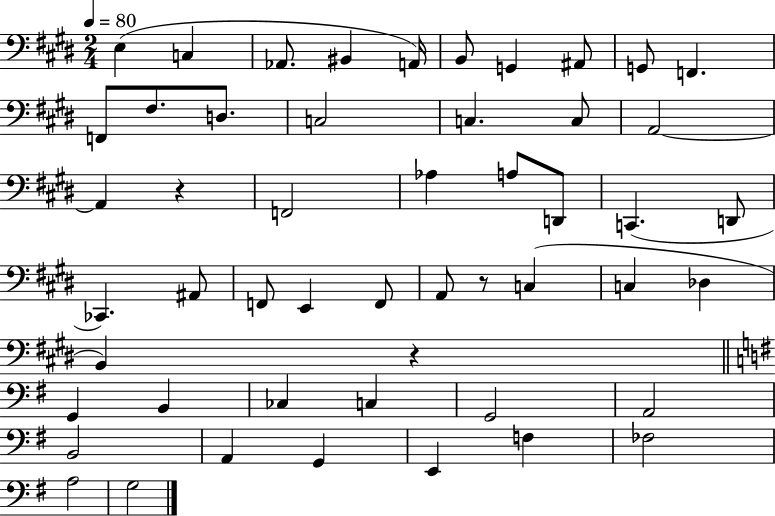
X:1
T:
M:2/4
L:1/8
Q:1/4=80
K:E clef=bass
(E,2 =C,2 | _A,,3/2 ^B,,2 =A,,/2) | B,, =G,,2 ^A,, | =G,, =F,,3 |
=F,, ^F,3/2 =D,3/2 | =C,4 | =C,3 =C, | A,,4- |
A,,2 z2 | =F,,4 | _A,2 =A, =D,, | (=C,,3 =D,, |
_C,,3) ^A,, | =F,, E,,2 =F,, | A,, z (=C,2 | =C,2 _D,2 |
B,,2) z2 ||
K:G clef=bass
G,,2 B,,2 | _C,2 =C,2 | G,,4 | A,,4 |
B,,4 | A,,2 G,,2 | E,,2 =F,2 | _F,4 |
A,4 | G,4 |]